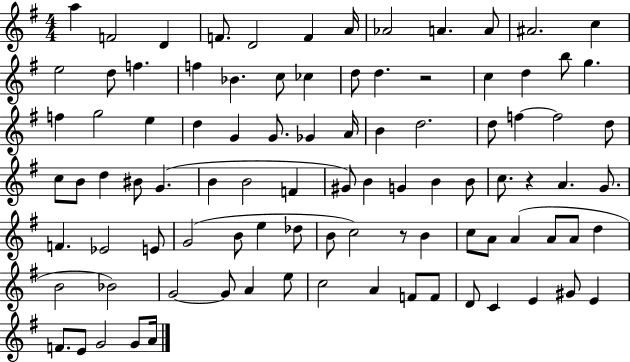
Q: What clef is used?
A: treble